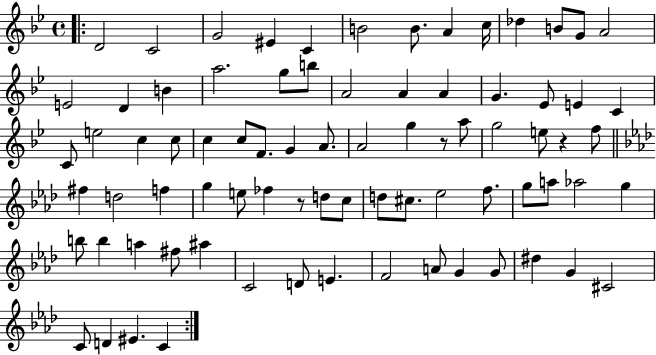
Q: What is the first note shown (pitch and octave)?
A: D4